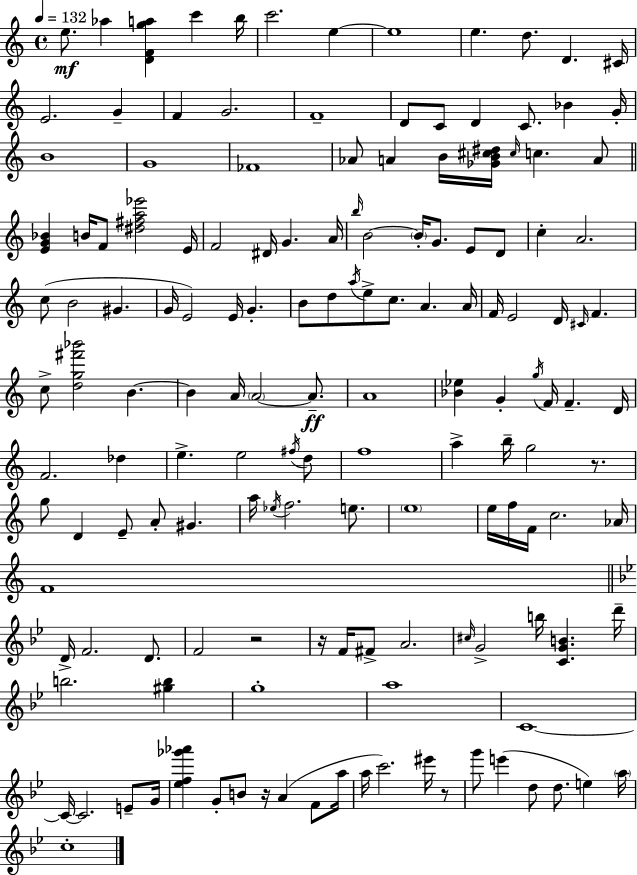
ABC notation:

X:1
T:
M:C
L:1/8
Q:1/4=132
K:Am
!mf!e3/2 _a2 [DFg=a]2 c'2 b/2 | c'6 e2- | e8 | e3 d3/2 D3 ^C/2 |
E6 !tenuto!G2 | F2 G6 | !tenuto!F8 | D C D2 C3/2 _B2 .G/2 |
B8 | G8 | _F8 | _A =A2 B/2 [_GB^c^d]/2 {^c/2} =c3 =A ||
K:Am
[EG_B]2 =B/2 F [^d^fa_e']4 =E/2 | F4 ^D/2 G3 A/2 | {b/2} B4- .B/2 G3/2 E D | .c2 A6 |
(c B4 ^G3 | G/2 E4) E/2 .G3 | B d {/a/2} !accent!e c3/2 A3 A/2 | F/2 E4 D/2 {^C/2} F3 |
!accent!c [dg^f'_b']4 =B3- | B2 A/2 A4- !ff!!tenuto!A3/2 | A8 | [_B_e]2 .G2 {/g/2} F/2 !tenuto!F3 D/2 |
F6 _d2 | !accent!e3 e4 {/^f/2} d | f8 | !accent!a2 !tenuto!b/2 g4 z3/2 |
g D2 !tenuto!E .A ^G3 | a/2 {/_e/2} f6 =e3/2 | e8 | e/2 f/2 F/2 c6 _A/2 |
F8 ||
K:Bb
!accent!D/2 F6 D3/2 | F4 z4 | z/2 F/2 !accent!^F A6 | {^c/2} !accent!G4 =b/2 [=CG=B]3 !tenuto!d'/2 |
=b6 [^g=b]2 | .g8 | a8 | C8- |
C/2- C6 !tenuto!=E G/2 | [ef_g'_a']2 .=G =B z/2 (=A2 F =a/2 | a/2 c'6) ^e'/2 z | g' (=e'2 d d3/2 =e2) a/2 |
.c8 |]